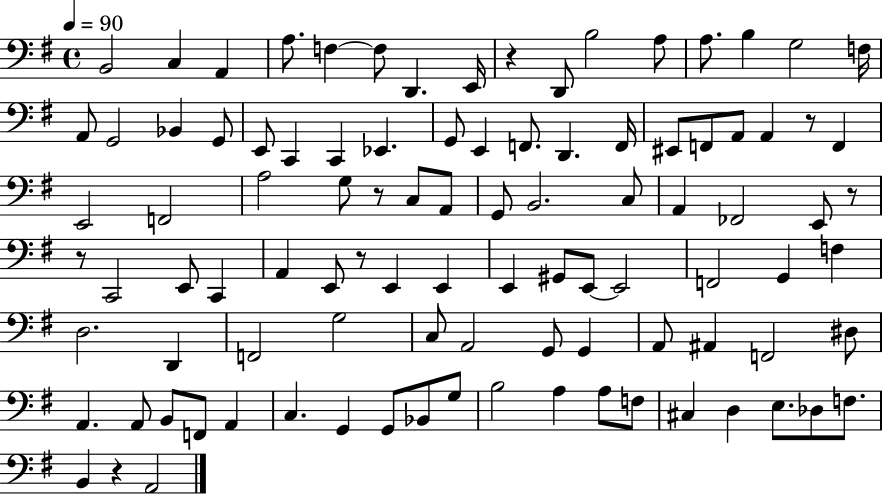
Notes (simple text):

B2/h C3/q A2/q A3/e. F3/q F3/e D2/q. E2/s R/q D2/e B3/h A3/e A3/e. B3/q G3/h F3/s A2/e G2/h Bb2/q G2/e E2/e C2/q C2/q Eb2/q. G2/e E2/q F2/e. D2/q. F2/s E#2/e F2/e A2/e A2/q R/e F2/q E2/h F2/h A3/h G3/e R/e C3/e A2/e G2/e B2/h. C3/e A2/q Fb2/h E2/e R/e R/e C2/h E2/e C2/q A2/q E2/e R/e E2/q E2/q E2/q G#2/e E2/e E2/h F2/h G2/q F3/q D3/h. D2/q F2/h G3/h C3/e A2/h G2/e G2/q A2/e A#2/q F2/h D#3/e A2/q. A2/e B2/e F2/e A2/q C3/q. G2/q G2/e Bb2/e G3/e B3/h A3/q A3/e F3/e C#3/q D3/q E3/e. Db3/e F3/e. B2/q R/q A2/h